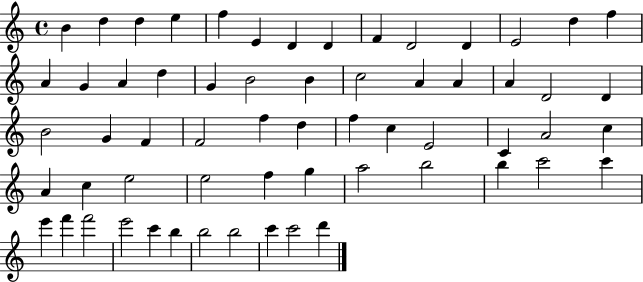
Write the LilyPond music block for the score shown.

{
  \clef treble
  \time 4/4
  \defaultTimeSignature
  \key c \major
  b'4 d''4 d''4 e''4 | f''4 e'4 d'4 d'4 | f'4 d'2 d'4 | e'2 d''4 f''4 | \break a'4 g'4 a'4 d''4 | g'4 b'2 b'4 | c''2 a'4 a'4 | a'4 d'2 d'4 | \break b'2 g'4 f'4 | f'2 f''4 d''4 | f''4 c''4 e'2 | c'4 a'2 c''4 | \break a'4 c''4 e''2 | e''2 f''4 g''4 | a''2 b''2 | b''4 c'''2 c'''4 | \break e'''4 f'''4 f'''2 | e'''2 c'''4 b''4 | b''2 b''2 | c'''4 c'''2 d'''4 | \break \bar "|."
}